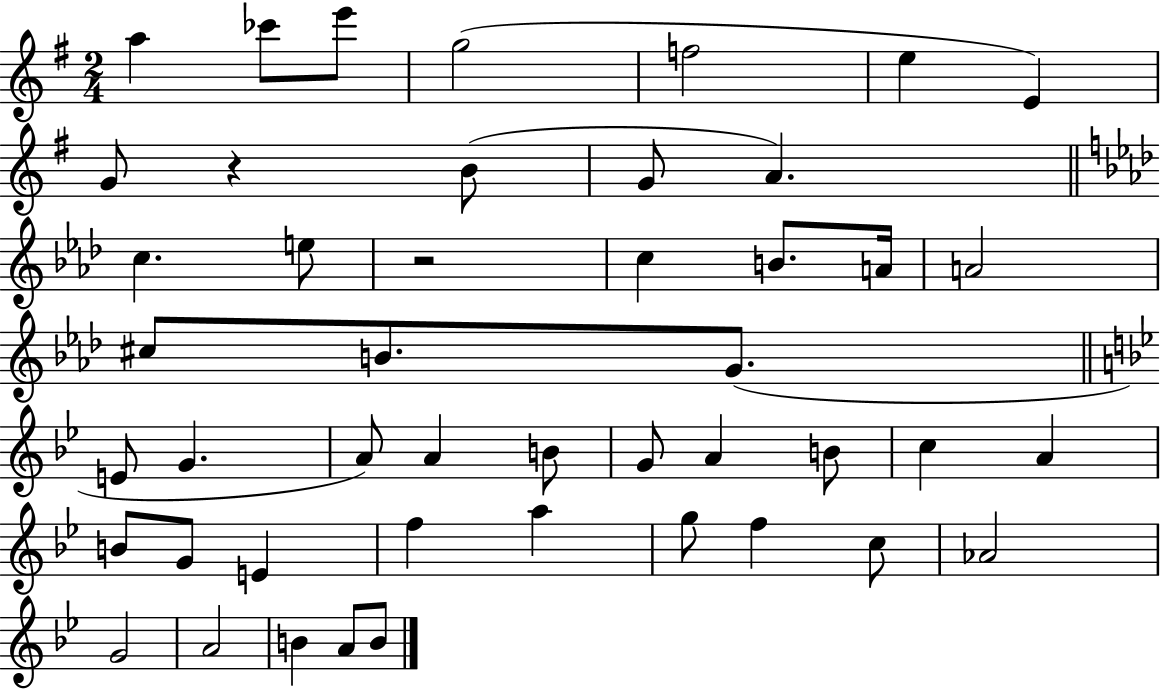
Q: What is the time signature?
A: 2/4